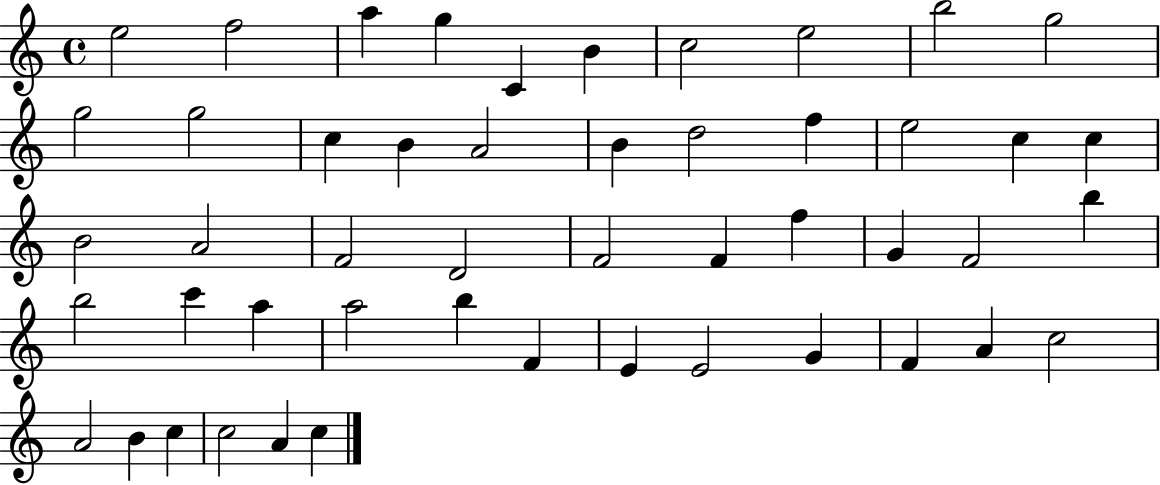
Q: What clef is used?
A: treble